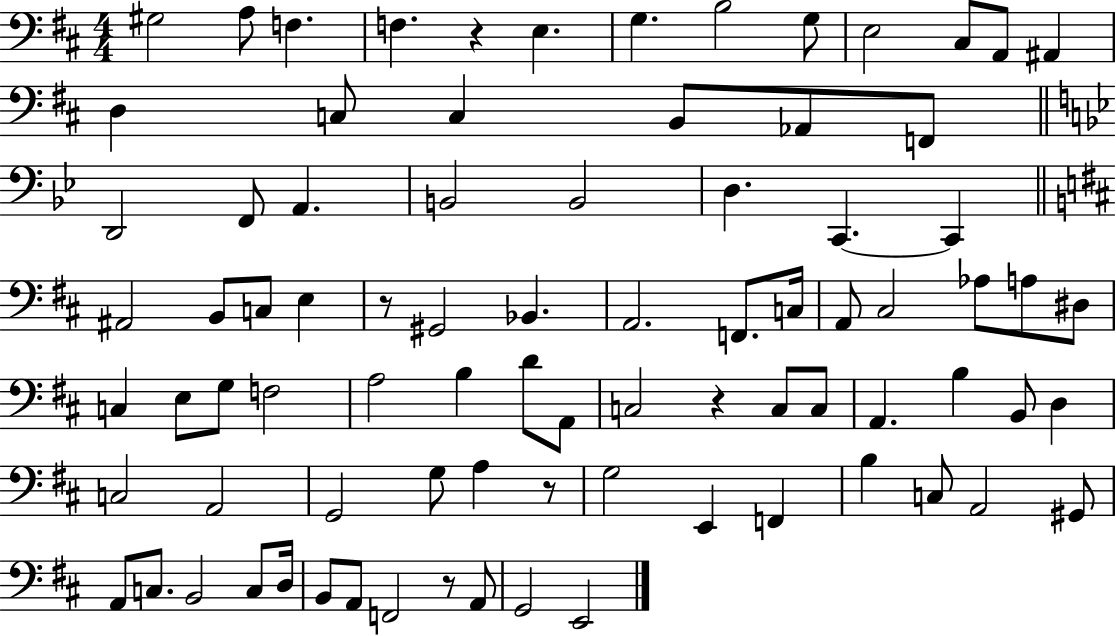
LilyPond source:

{
  \clef bass
  \numericTimeSignature
  \time 4/4
  \key d \major
  gis2 a8 f4. | f4. r4 e4. | g4. b2 g8 | e2 cis8 a,8 ais,4 | \break d4 c8 c4 b,8 aes,8 f,8 | \bar "||" \break \key bes \major d,2 f,8 a,4. | b,2 b,2 | d4. c,4.~ c,4 | \bar "||" \break \key d \major ais,2 b,8 c8 e4 | r8 gis,2 bes,4. | a,2. f,8. c16 | a,8 cis2 aes8 a8 dis8 | \break c4 e8 g8 f2 | a2 b4 d'8 a,8 | c2 r4 c8 c8 | a,4. b4 b,8 d4 | \break c2 a,2 | g,2 g8 a4 r8 | g2 e,4 f,4 | b4 c8 a,2 gis,8 | \break a,8 c8. b,2 c8 d16 | b,8 a,8 f,2 r8 a,8 | g,2 e,2 | \bar "|."
}